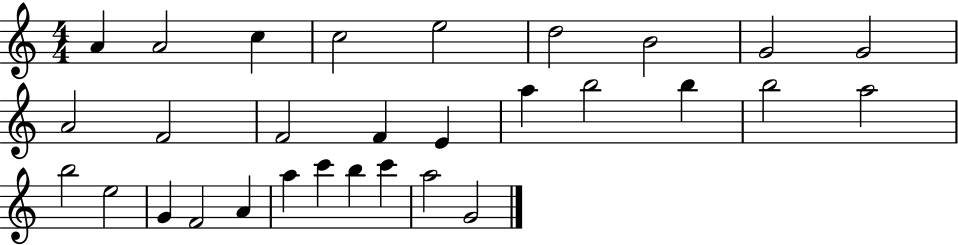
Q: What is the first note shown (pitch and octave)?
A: A4